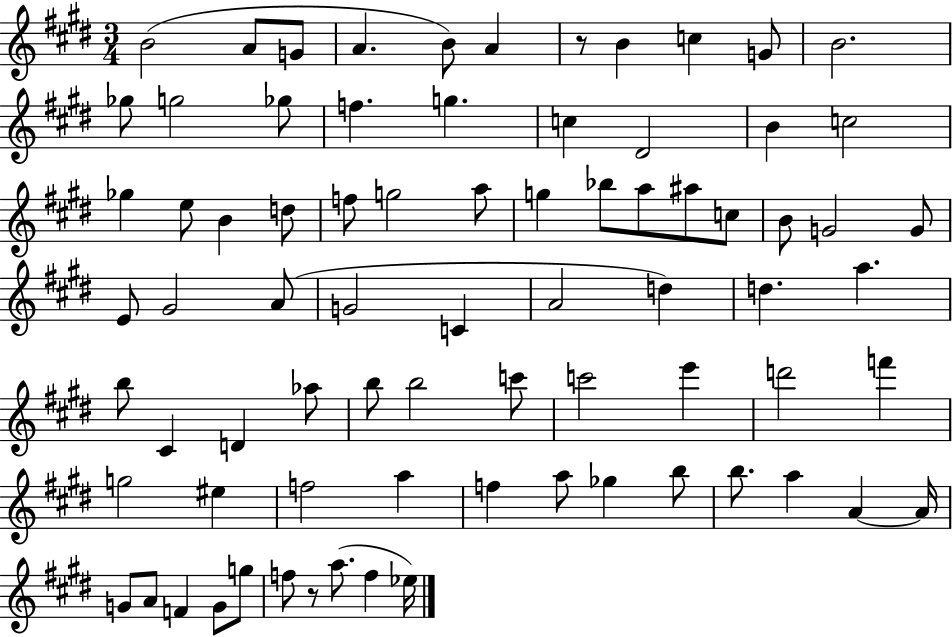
X:1
T:
M:3/4
L:1/8
K:E
(B4 A =G | A3 B) A2 | z B2 =c2 =G | B6 |
_g =g4 _g | =f3 =g3 | =c2 D4 | B2 =c4 |
_g2 e B2 =d | =f =g4 a | =g2 _b a ^a =c | B =G4 =G |
E G4 (A | =G4 =C2 | A4 =d2) | =d3 a3 |
b C2 =D2 _a | b b4 =c' | =c'4 e'2 | =d'4 =f'2 |
=g4 ^e2 | =f4 a2 | =f2 a _g2 b | b3/2 a2 A2- A/2 |
=G A =F2 =G =g | =f z (a3/2 =f2 _e/2) |]